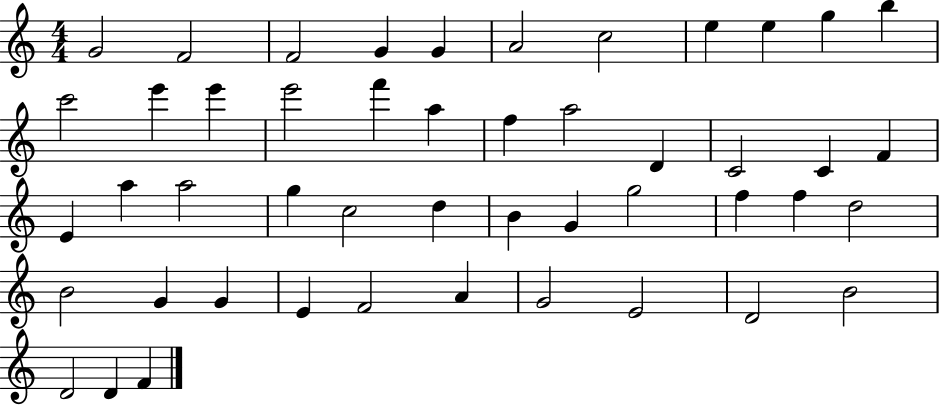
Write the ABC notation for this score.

X:1
T:
M:4/4
L:1/8
K:C
G4 F4 | F4 G2 G2 | A4 c4 | e2 e2 g2 b2 |
c'4 e'2 e'2 | e'4 f'2 a2 | f2 a4 D2 | C4 C2 F2 |
E2 a2 a4 | g2 c4 d2 | B2 G2 g4 | f2 f2 d4 |
B4 G2 G2 | E2 F4 A2 | G4 E4 | D4 B4 |
D4 D2 F2 |]